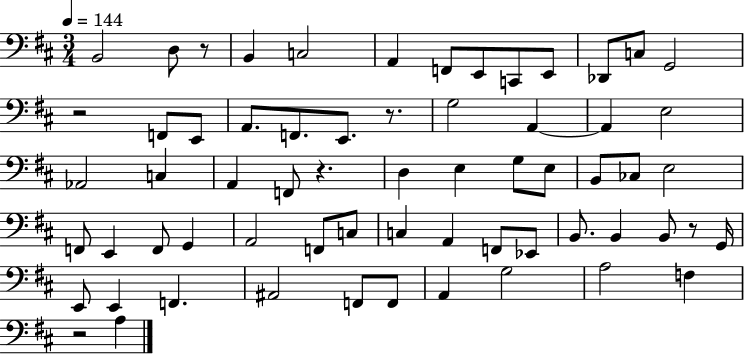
X:1
T:
M:3/4
L:1/8
Q:1/4=144
K:D clef=bass
B,,4 D, z | B,,2 =C,4 | A,,2 =F,, E,, =C,, E,, | _D,, =C, G,,4 |
z4 =F,, E,, | A,,3/2 =F,,3/2 E,,3/2 z3/2 | G,4 A,,2- | A,,2 E,4 |
_A,,4 =C,2 | A,,2 =F,, z3 | D,2 E,2 G, E, | B,, _C, E,4 |
=F,, E,,2 =F,, G,,2 | A,,4 =F,, =C, | =C,2 A,,2 =F,, _E,, | B,,3/2 B,,2 B,, z G,,/2 |
E,, E,,2 =F,,3 | ^A,,4 =F,, =F,, | A,,2 G,4 | A,4 =F,2 |
z4 A,2 |]